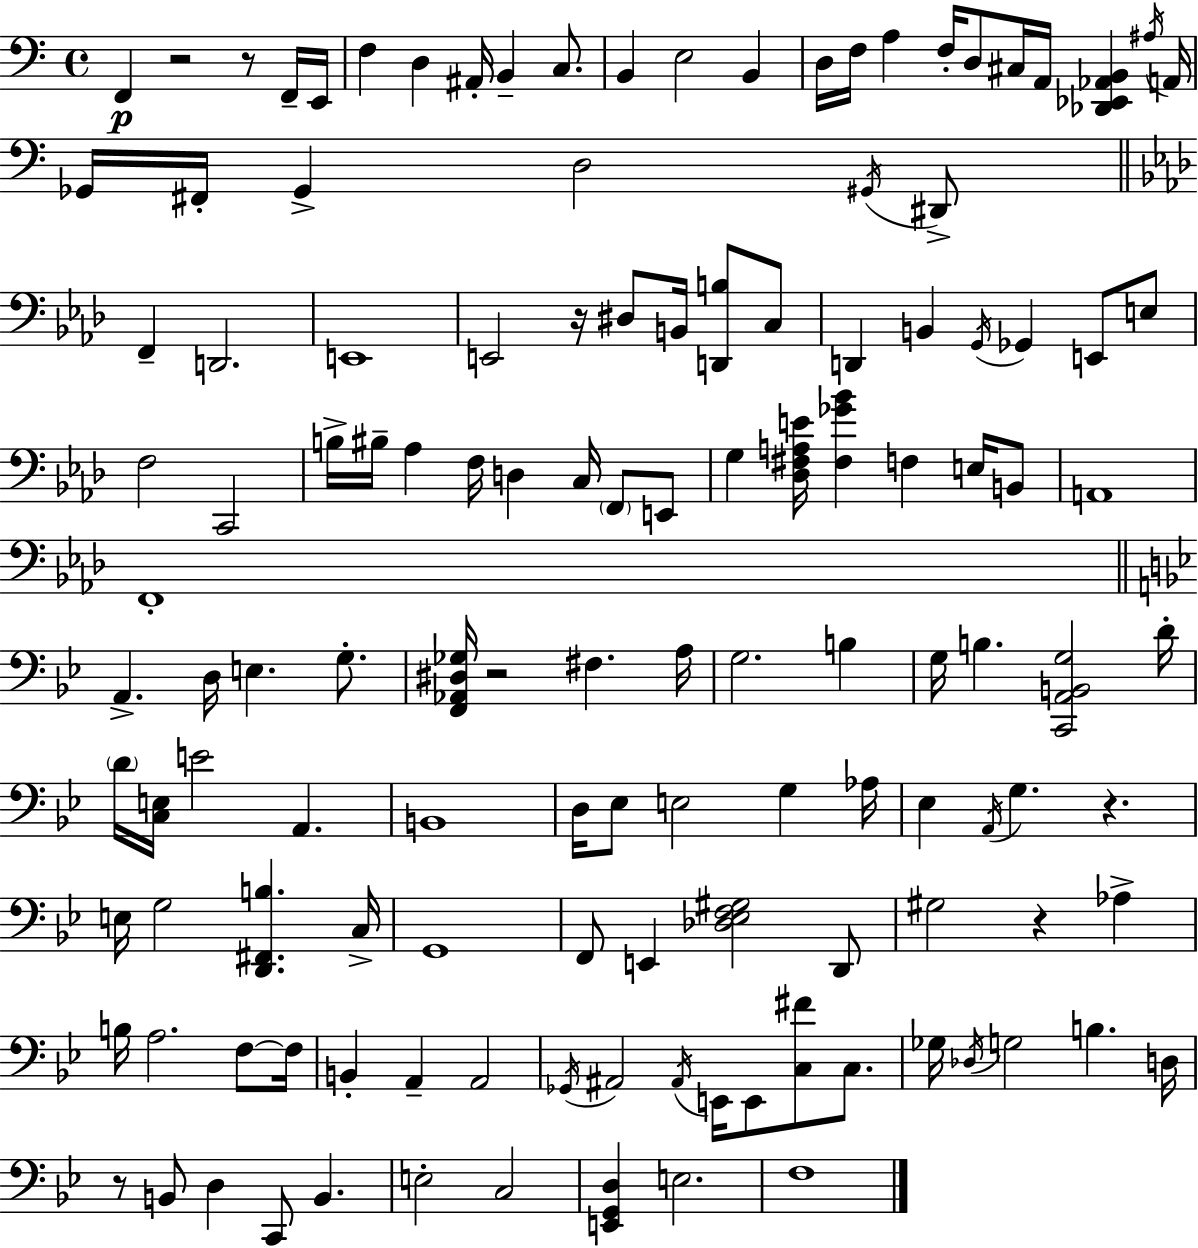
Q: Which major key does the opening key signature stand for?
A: C major